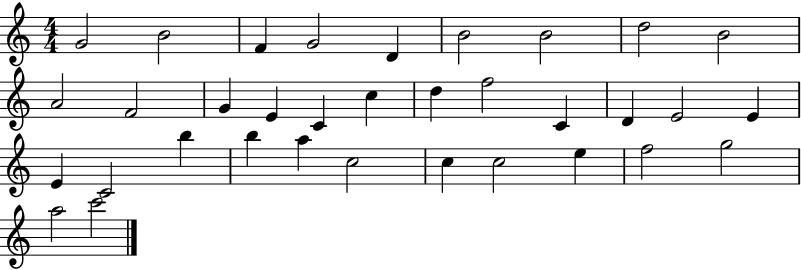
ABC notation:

X:1
T:
M:4/4
L:1/8
K:C
G4 B4 | F2 G4 D2 | B4 B4 | d4 B4 |
A4 F4 | G2 E2 C2 c2 | d2 f4 C2 | D2 E4 E2 |
E2 C4 b2 | b2 a2 c4 | c2 c4 e2 | f4 g4 |
a4 c'4 |]